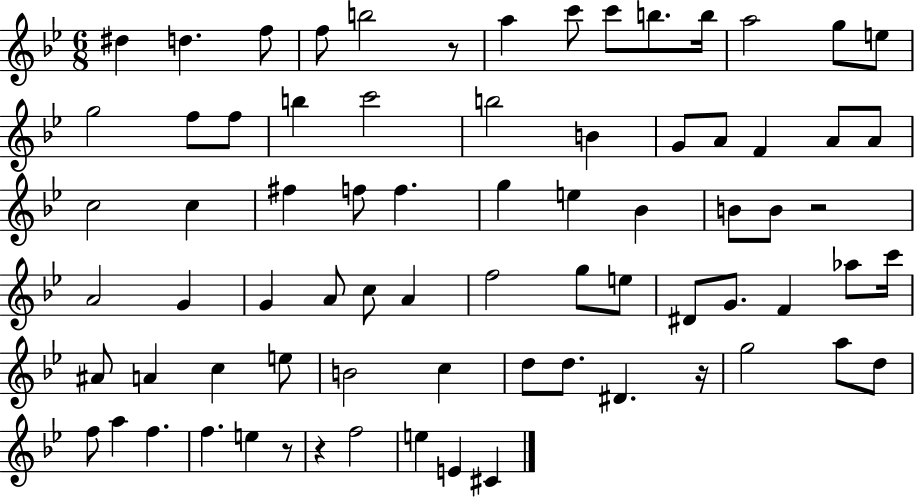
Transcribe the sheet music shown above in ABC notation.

X:1
T:
M:6/8
L:1/8
K:Bb
^d2 =d3 f | f =b4 z | a2 c' c' =b3/2 =b/2 | a4 g =e |
g4 f f | =b2 c'4 | =b4 =B2 | G A F2 A A |
c4 c2 | ^f2 =f =f3 | g2 =e2 B2 | =B =B z4 |
A4 G2 | G2 A c A2 | f4 g =e | ^D G3/2 F2 _a c'/2 |
^A =A2 c2 =e | =B4 c2 | d d3/2 ^D3 z/2 | g4 a d |
f a2 f3 | f3 =e2 z | z2 f4 | =e2 =E2 ^C2 |]